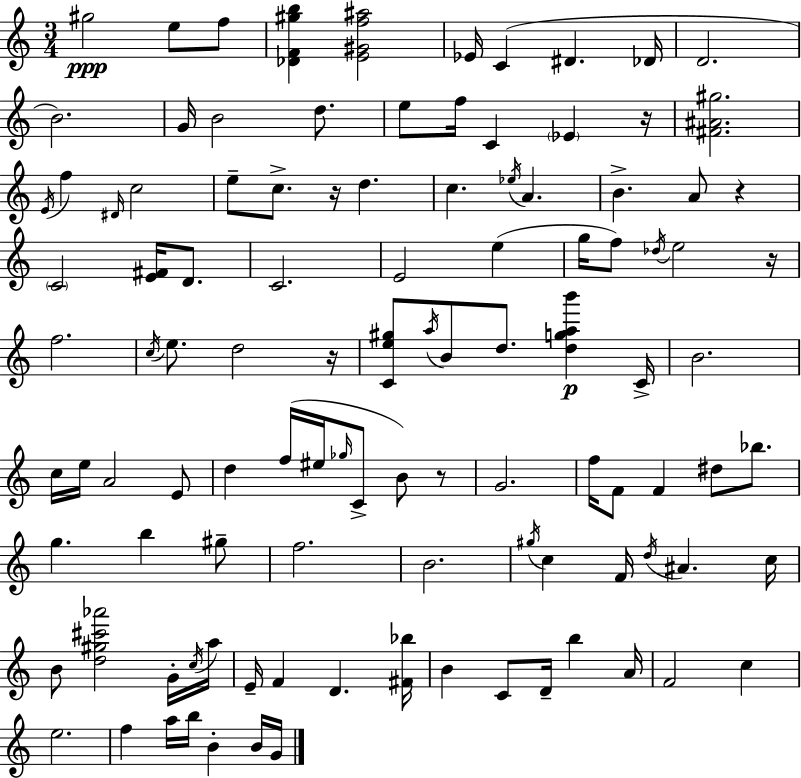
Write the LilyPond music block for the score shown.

{
  \clef treble
  \numericTimeSignature
  \time 3/4
  \key a \minor
  gis''2\ppp e''8 f''8 | <des' f' gis'' b''>4 <e' gis' f'' ais''>2 | ees'16 c'4( dis'4. des'16 | d'2. | \break b'2.) | g'16 b'2 d''8. | e''8 f''16 c'4 \parenthesize ees'4 r16 | <fis' ais' gis''>2. | \break \acciaccatura { e'16 } f''4 \grace { dis'16 } c''2 | e''8-- c''8.-> r16 d''4. | c''4. \acciaccatura { ees''16 } a'4. | b'4.-> a'8 r4 | \break \parenthesize c'2 <e' fis'>16 d'8. | c'2. | e'2 e''4( | g''16 f''8) \acciaccatura { des''16 } e''2 r16 | \break f''2. | \acciaccatura { c''16 } e''8. d''2 r16 | <c' e'' gis''>8 \acciaccatura { a''16 } b'8 d''8. <d'' g'' a'' b'''>4\p c'16-> | b'2. | \break c''16 e''16 a'2 e'8 | d''4 f''16( eis''16 \grace { ges''16 } c'8-> b'8) r8 | g'2. | f''16 f'8 f'4 dis''8 bes''8. | \break g''4. b''4 gis''8-- | f''2. | b'2. | \acciaccatura { gis''16 } c''4 f'16 \acciaccatura { d''16 } ais'4. c''16 | \break b'8 <d'' gis'' cis''' aes'''>2 g'16-. \acciaccatura { c''16 } a''16 | e'16-- f'4 d'4. <fis' bes''>16 | b'4 c'8 d'16-- b''4 a'16 | f'2 c''4 | \break e''2. | f''4 a''16 b''16 b'4-. b'16 g'16 | \bar "|."
}